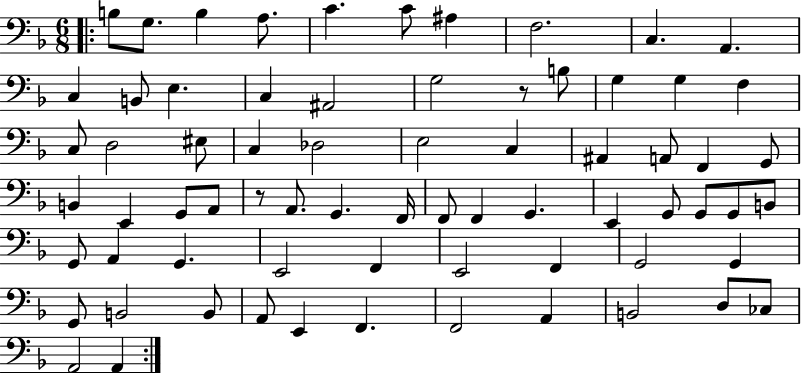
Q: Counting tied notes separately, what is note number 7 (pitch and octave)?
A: A#3